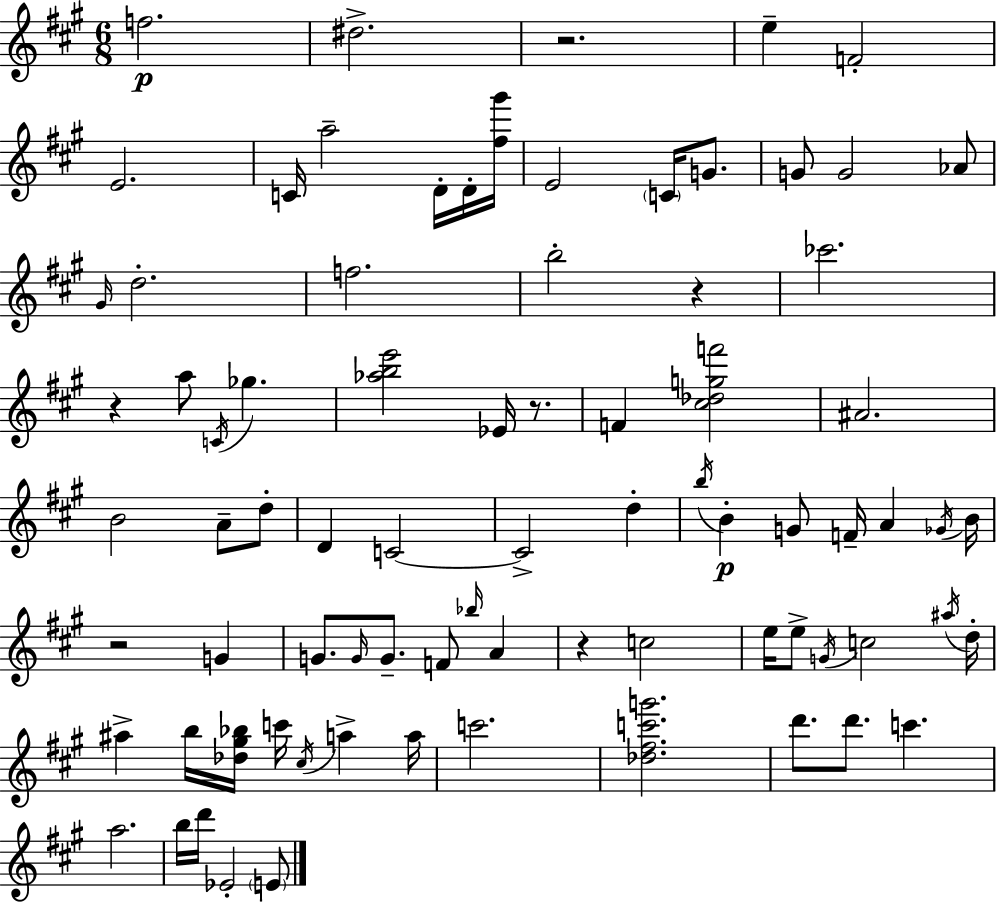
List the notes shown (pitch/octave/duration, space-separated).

F5/h. D#5/h. R/h. E5/q F4/h E4/h. C4/s A5/h D4/s D4/s [F#5,G#6]/s E4/h C4/s G4/e. G4/e G4/h Ab4/e {G#4/s} D5/h. F5/h. B5/h R/q Cb6/h. R/q A5/e {C4/s} Gb5/q. [Ab5,B5,E6]/h Eb4/s R/e. F4/q [C#5,Db5,G5,F6]/h A#4/h. B4/h A4/e D5/e D4/q C4/h C4/h D5/q {B5/s} B4/q G4/e F4/s A4/q {Gb4/s} B4/s R/h G4/q G4/e. {G4/s} G4/e. F4/e {Bb5/s} A4/q R/q C5/h E5/s E5/e {G4/s} C5/h {A#5/s} D5/s A#5/q B5/s [Db5,G#5,Bb5]/s C6/s {C#5/s} A5/q A5/s C6/h. [Db5,F#5,C6,G6]/h. D6/e. D6/e. C6/q. A5/h. B5/s D6/s Eb4/h E4/e